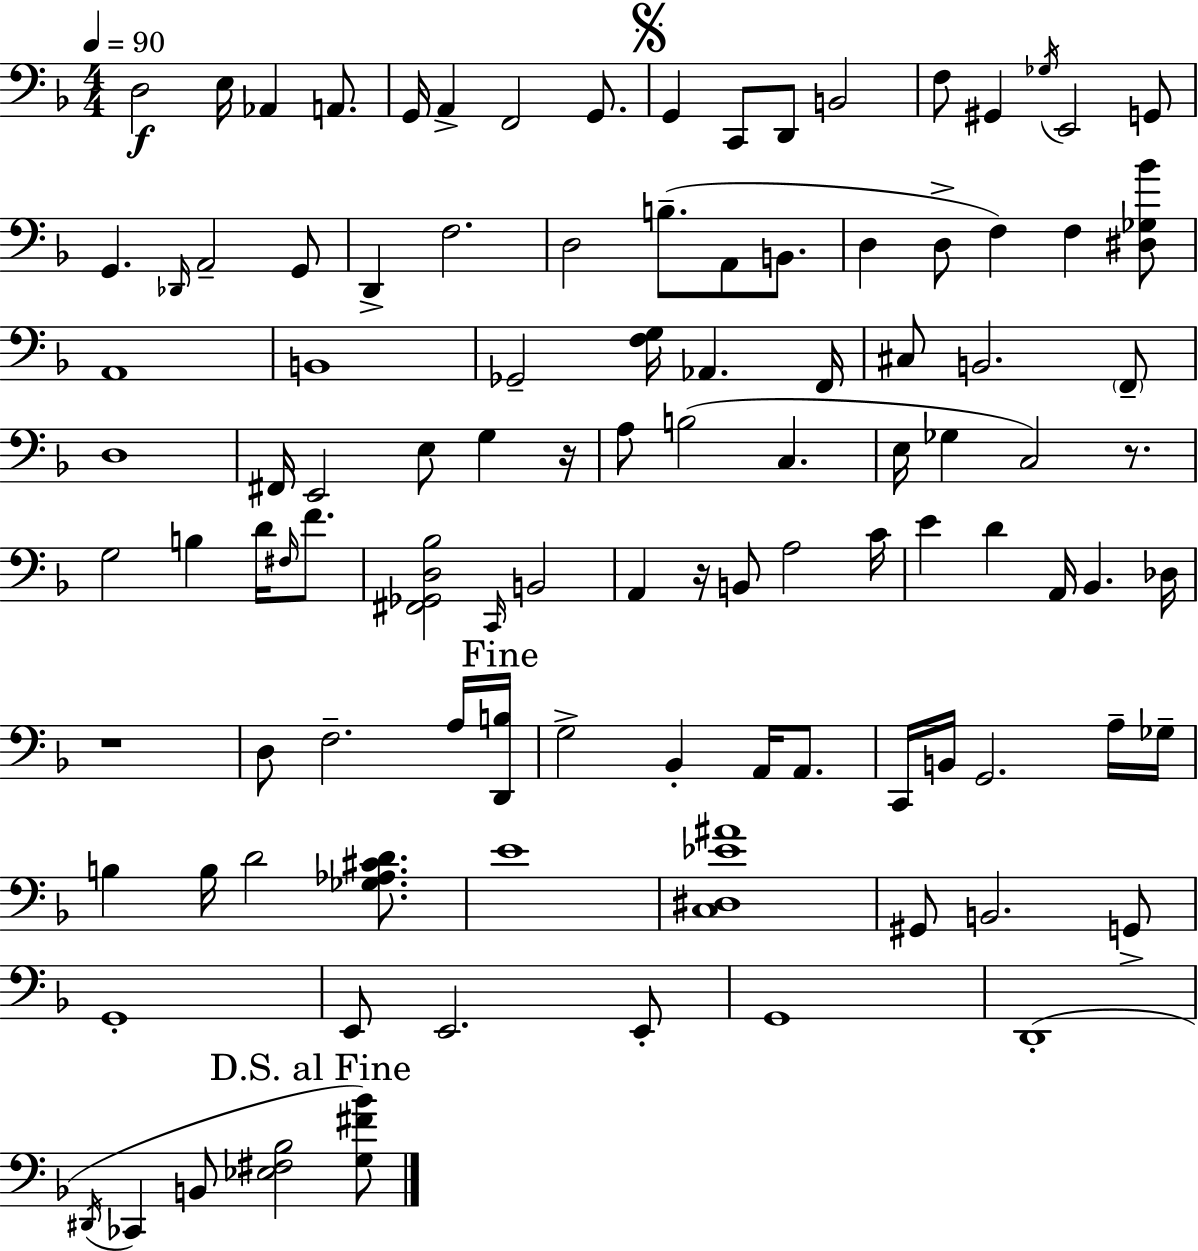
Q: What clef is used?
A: bass